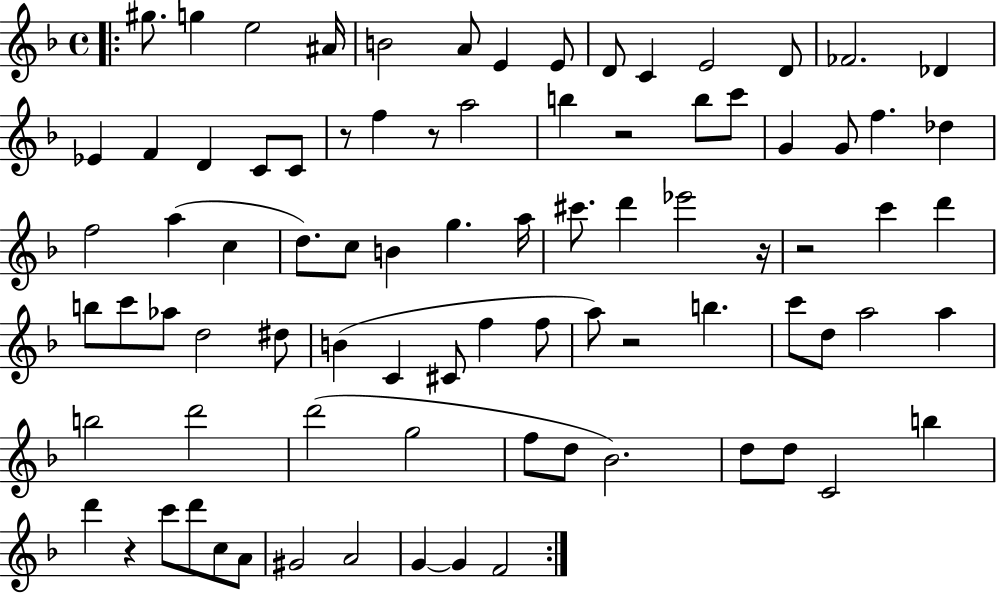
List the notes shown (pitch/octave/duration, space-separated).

G#5/e. G5/q E5/h A#4/s B4/h A4/e E4/q E4/e D4/e C4/q E4/h D4/e Fb4/h. Db4/q Eb4/q F4/q D4/q C4/e C4/e R/e F5/q R/e A5/h B5/q R/h B5/e C6/e G4/q G4/e F5/q. Db5/q F5/h A5/q C5/q D5/e. C5/e B4/q G5/q. A5/s C#6/e. D6/q Eb6/h R/s R/h C6/q D6/q B5/e C6/e Ab5/e D5/h D#5/e B4/q C4/q C#4/e F5/q F5/e A5/e R/h B5/q. C6/e D5/e A5/h A5/q B5/h D6/h D6/h G5/h F5/e D5/e Bb4/h. D5/e D5/e C4/h B5/q D6/q R/q C6/e D6/e C5/e A4/e G#4/h A4/h G4/q G4/q F4/h